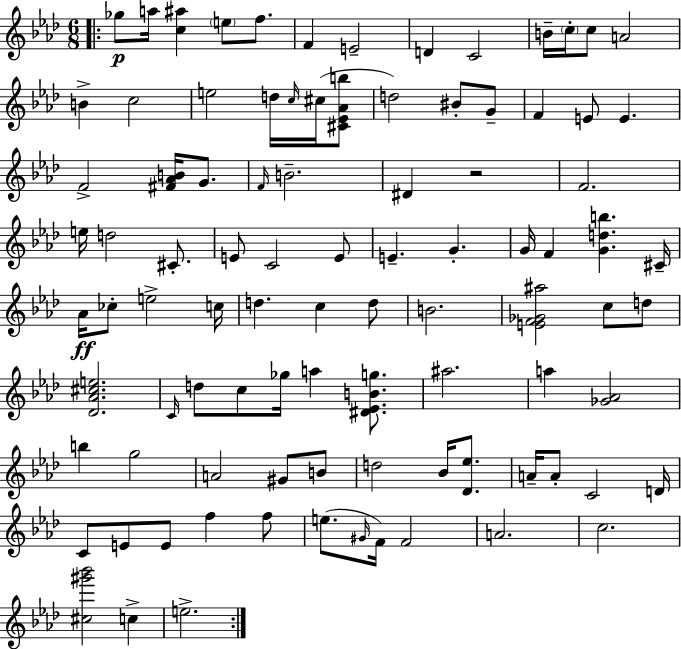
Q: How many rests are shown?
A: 1